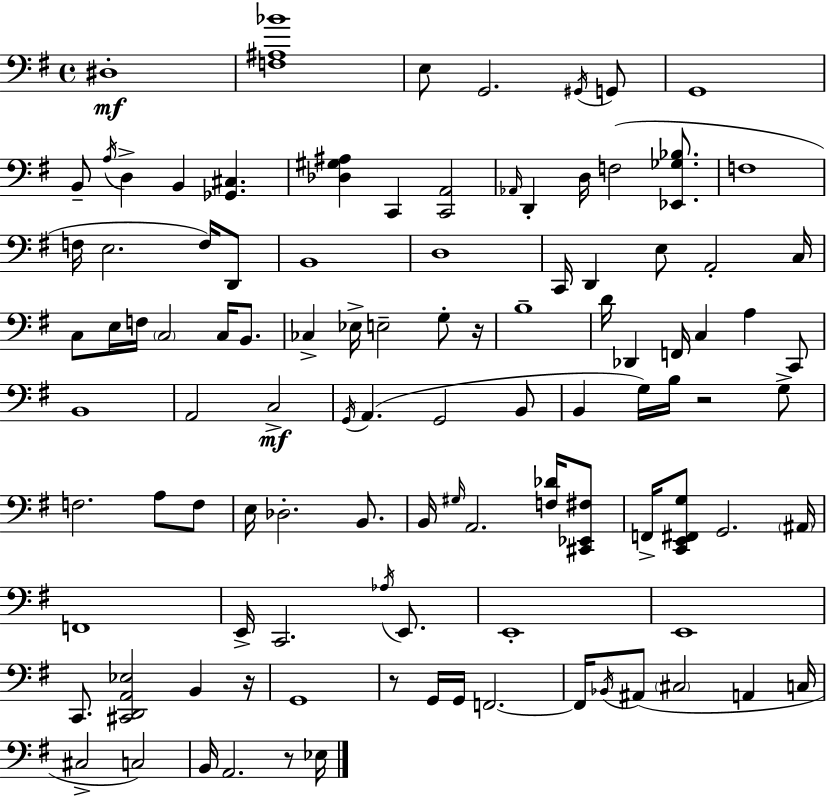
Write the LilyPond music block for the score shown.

{
  \clef bass
  \time 4/4
  \defaultTimeSignature
  \key e \minor
  dis1-.\mf | <f ais bes'>1 | e8 g,2. \acciaccatura { gis,16 } g,8 | g,1 | \break b,8-- \acciaccatura { a16 } d4-> b,4 <ges, cis>4. | <des gis ais>4 c,4 <c, a,>2 | \grace { aes,16 } d,4-. d16 f2( <ees, ges bes>8. | f1 | \break f16 e2. f16) d,8 | b,1 | d1 | c,16 d,4 e8 a,2-. c16 | \break c8 e16 f16 \parenthesize c2 c16 b,8. | ces4-> ees16-> e2-- g8-. r16 | b1-- | d'16 des,4 f,16 c4 a4 c,8 | \break b,1 | a,2 c2->\mf | \acciaccatura { g,16 } a,4.( g,2 b,8 | b,4 g16) b16 r2 g8-> | \break f2. a8 f8 | e16 des2.-. b,8. | b,16 \grace { gis16 } a,2. <f des'>16 <cis, ees, fis>8 | f,16-> <c, e, fis, g>8 g,2. \parenthesize ais,16 | \break f,1 | e,16-> c,2. \acciaccatura { aes16 } e,8. | e,1-. | e,1 | \break c,8. <cis, d, a, ees>2 b,4 r16 | g,1 | r8 g,16 g,16 f,2.~ | f,16 \acciaccatura { bes,16 } ais,8( \parenthesize cis2 a,4 c16 | \break cis2-> c2) | b,16 a,2. r8 ees16 | \bar "|."
}